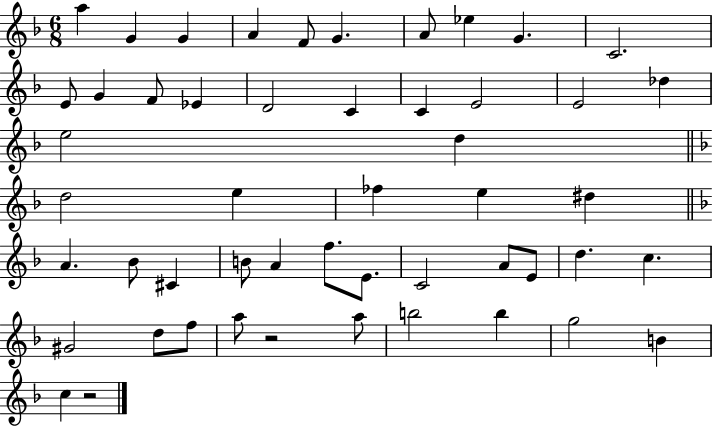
X:1
T:
M:6/8
L:1/8
K:F
a2 G2 G2 | A2 F G3 | A _e2 G3 | C6 |
E G2 F _E2 | D4 C2 | C2 E4 | E4 _d2 |
e4 d2 ||
K:F
d4 e2 | _f2 e2 ^d2 ||
K:F
A3 B ^C2 | =B A2 f3/2 E3/2 | C4 A E | d3 c3 |
^G4 d f | a z4 a | =b4 =b2 | g4 =B2 |
c2 z4 |]